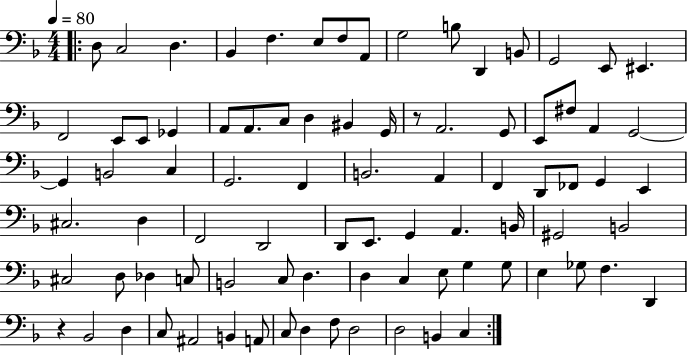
{
  \clef bass
  \numericTimeSignature
  \time 4/4
  \key f \major
  \tempo 4 = 80
  \repeat volta 2 { \bar ".|:" d8 c2 d4. | bes,4 f4. e8 f8 a,8 | g2 b8 d,4 b,8 | g,2 e,8 eis,4. | \break f,2 e,8 e,8 ges,4 | a,8 a,8. c8 d4 bis,4 g,16 | r8 a,2. g,8 | e,8 fis8 a,4 g,2~ | \break g,4 b,2 c4 | g,2. f,4 | b,2. a,4 | f,4 d,8 fes,8 g,4 e,4 | \break cis2. d4 | f,2 d,2 | d,8 e,8. g,4 a,4. b,16 | gis,2 b,2 | \break cis2 d8 des4 c8 | b,2 c8 d4. | d4 c4 e8 g4 g8 | e4 ges8 f4. d,4 | \break r4 bes,2 d4 | c8 ais,2 b,4 a,8 | c8 d4 f8 d2 | d2 b,4 c4 | \break }
}